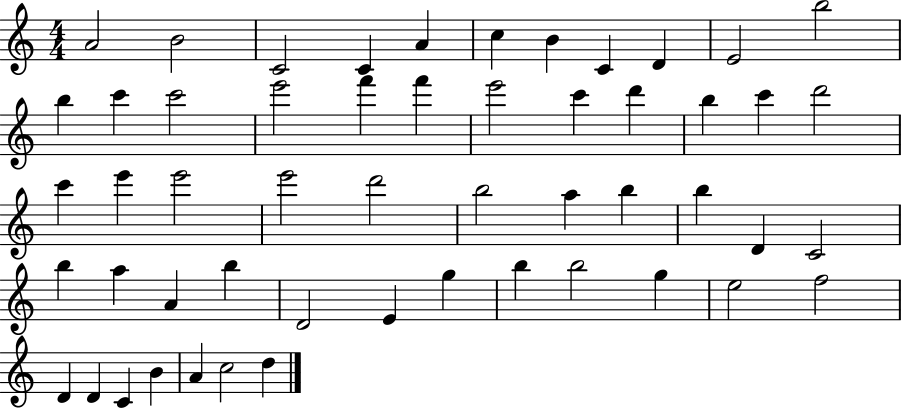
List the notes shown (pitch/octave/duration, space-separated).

A4/h B4/h C4/h C4/q A4/q C5/q B4/q C4/q D4/q E4/h B5/h B5/q C6/q C6/h E6/h F6/q F6/q E6/h C6/q D6/q B5/q C6/q D6/h C6/q E6/q E6/h E6/h D6/h B5/h A5/q B5/q B5/q D4/q C4/h B5/q A5/q A4/q B5/q D4/h E4/q G5/q B5/q B5/h G5/q E5/h F5/h D4/q D4/q C4/q B4/q A4/q C5/h D5/q